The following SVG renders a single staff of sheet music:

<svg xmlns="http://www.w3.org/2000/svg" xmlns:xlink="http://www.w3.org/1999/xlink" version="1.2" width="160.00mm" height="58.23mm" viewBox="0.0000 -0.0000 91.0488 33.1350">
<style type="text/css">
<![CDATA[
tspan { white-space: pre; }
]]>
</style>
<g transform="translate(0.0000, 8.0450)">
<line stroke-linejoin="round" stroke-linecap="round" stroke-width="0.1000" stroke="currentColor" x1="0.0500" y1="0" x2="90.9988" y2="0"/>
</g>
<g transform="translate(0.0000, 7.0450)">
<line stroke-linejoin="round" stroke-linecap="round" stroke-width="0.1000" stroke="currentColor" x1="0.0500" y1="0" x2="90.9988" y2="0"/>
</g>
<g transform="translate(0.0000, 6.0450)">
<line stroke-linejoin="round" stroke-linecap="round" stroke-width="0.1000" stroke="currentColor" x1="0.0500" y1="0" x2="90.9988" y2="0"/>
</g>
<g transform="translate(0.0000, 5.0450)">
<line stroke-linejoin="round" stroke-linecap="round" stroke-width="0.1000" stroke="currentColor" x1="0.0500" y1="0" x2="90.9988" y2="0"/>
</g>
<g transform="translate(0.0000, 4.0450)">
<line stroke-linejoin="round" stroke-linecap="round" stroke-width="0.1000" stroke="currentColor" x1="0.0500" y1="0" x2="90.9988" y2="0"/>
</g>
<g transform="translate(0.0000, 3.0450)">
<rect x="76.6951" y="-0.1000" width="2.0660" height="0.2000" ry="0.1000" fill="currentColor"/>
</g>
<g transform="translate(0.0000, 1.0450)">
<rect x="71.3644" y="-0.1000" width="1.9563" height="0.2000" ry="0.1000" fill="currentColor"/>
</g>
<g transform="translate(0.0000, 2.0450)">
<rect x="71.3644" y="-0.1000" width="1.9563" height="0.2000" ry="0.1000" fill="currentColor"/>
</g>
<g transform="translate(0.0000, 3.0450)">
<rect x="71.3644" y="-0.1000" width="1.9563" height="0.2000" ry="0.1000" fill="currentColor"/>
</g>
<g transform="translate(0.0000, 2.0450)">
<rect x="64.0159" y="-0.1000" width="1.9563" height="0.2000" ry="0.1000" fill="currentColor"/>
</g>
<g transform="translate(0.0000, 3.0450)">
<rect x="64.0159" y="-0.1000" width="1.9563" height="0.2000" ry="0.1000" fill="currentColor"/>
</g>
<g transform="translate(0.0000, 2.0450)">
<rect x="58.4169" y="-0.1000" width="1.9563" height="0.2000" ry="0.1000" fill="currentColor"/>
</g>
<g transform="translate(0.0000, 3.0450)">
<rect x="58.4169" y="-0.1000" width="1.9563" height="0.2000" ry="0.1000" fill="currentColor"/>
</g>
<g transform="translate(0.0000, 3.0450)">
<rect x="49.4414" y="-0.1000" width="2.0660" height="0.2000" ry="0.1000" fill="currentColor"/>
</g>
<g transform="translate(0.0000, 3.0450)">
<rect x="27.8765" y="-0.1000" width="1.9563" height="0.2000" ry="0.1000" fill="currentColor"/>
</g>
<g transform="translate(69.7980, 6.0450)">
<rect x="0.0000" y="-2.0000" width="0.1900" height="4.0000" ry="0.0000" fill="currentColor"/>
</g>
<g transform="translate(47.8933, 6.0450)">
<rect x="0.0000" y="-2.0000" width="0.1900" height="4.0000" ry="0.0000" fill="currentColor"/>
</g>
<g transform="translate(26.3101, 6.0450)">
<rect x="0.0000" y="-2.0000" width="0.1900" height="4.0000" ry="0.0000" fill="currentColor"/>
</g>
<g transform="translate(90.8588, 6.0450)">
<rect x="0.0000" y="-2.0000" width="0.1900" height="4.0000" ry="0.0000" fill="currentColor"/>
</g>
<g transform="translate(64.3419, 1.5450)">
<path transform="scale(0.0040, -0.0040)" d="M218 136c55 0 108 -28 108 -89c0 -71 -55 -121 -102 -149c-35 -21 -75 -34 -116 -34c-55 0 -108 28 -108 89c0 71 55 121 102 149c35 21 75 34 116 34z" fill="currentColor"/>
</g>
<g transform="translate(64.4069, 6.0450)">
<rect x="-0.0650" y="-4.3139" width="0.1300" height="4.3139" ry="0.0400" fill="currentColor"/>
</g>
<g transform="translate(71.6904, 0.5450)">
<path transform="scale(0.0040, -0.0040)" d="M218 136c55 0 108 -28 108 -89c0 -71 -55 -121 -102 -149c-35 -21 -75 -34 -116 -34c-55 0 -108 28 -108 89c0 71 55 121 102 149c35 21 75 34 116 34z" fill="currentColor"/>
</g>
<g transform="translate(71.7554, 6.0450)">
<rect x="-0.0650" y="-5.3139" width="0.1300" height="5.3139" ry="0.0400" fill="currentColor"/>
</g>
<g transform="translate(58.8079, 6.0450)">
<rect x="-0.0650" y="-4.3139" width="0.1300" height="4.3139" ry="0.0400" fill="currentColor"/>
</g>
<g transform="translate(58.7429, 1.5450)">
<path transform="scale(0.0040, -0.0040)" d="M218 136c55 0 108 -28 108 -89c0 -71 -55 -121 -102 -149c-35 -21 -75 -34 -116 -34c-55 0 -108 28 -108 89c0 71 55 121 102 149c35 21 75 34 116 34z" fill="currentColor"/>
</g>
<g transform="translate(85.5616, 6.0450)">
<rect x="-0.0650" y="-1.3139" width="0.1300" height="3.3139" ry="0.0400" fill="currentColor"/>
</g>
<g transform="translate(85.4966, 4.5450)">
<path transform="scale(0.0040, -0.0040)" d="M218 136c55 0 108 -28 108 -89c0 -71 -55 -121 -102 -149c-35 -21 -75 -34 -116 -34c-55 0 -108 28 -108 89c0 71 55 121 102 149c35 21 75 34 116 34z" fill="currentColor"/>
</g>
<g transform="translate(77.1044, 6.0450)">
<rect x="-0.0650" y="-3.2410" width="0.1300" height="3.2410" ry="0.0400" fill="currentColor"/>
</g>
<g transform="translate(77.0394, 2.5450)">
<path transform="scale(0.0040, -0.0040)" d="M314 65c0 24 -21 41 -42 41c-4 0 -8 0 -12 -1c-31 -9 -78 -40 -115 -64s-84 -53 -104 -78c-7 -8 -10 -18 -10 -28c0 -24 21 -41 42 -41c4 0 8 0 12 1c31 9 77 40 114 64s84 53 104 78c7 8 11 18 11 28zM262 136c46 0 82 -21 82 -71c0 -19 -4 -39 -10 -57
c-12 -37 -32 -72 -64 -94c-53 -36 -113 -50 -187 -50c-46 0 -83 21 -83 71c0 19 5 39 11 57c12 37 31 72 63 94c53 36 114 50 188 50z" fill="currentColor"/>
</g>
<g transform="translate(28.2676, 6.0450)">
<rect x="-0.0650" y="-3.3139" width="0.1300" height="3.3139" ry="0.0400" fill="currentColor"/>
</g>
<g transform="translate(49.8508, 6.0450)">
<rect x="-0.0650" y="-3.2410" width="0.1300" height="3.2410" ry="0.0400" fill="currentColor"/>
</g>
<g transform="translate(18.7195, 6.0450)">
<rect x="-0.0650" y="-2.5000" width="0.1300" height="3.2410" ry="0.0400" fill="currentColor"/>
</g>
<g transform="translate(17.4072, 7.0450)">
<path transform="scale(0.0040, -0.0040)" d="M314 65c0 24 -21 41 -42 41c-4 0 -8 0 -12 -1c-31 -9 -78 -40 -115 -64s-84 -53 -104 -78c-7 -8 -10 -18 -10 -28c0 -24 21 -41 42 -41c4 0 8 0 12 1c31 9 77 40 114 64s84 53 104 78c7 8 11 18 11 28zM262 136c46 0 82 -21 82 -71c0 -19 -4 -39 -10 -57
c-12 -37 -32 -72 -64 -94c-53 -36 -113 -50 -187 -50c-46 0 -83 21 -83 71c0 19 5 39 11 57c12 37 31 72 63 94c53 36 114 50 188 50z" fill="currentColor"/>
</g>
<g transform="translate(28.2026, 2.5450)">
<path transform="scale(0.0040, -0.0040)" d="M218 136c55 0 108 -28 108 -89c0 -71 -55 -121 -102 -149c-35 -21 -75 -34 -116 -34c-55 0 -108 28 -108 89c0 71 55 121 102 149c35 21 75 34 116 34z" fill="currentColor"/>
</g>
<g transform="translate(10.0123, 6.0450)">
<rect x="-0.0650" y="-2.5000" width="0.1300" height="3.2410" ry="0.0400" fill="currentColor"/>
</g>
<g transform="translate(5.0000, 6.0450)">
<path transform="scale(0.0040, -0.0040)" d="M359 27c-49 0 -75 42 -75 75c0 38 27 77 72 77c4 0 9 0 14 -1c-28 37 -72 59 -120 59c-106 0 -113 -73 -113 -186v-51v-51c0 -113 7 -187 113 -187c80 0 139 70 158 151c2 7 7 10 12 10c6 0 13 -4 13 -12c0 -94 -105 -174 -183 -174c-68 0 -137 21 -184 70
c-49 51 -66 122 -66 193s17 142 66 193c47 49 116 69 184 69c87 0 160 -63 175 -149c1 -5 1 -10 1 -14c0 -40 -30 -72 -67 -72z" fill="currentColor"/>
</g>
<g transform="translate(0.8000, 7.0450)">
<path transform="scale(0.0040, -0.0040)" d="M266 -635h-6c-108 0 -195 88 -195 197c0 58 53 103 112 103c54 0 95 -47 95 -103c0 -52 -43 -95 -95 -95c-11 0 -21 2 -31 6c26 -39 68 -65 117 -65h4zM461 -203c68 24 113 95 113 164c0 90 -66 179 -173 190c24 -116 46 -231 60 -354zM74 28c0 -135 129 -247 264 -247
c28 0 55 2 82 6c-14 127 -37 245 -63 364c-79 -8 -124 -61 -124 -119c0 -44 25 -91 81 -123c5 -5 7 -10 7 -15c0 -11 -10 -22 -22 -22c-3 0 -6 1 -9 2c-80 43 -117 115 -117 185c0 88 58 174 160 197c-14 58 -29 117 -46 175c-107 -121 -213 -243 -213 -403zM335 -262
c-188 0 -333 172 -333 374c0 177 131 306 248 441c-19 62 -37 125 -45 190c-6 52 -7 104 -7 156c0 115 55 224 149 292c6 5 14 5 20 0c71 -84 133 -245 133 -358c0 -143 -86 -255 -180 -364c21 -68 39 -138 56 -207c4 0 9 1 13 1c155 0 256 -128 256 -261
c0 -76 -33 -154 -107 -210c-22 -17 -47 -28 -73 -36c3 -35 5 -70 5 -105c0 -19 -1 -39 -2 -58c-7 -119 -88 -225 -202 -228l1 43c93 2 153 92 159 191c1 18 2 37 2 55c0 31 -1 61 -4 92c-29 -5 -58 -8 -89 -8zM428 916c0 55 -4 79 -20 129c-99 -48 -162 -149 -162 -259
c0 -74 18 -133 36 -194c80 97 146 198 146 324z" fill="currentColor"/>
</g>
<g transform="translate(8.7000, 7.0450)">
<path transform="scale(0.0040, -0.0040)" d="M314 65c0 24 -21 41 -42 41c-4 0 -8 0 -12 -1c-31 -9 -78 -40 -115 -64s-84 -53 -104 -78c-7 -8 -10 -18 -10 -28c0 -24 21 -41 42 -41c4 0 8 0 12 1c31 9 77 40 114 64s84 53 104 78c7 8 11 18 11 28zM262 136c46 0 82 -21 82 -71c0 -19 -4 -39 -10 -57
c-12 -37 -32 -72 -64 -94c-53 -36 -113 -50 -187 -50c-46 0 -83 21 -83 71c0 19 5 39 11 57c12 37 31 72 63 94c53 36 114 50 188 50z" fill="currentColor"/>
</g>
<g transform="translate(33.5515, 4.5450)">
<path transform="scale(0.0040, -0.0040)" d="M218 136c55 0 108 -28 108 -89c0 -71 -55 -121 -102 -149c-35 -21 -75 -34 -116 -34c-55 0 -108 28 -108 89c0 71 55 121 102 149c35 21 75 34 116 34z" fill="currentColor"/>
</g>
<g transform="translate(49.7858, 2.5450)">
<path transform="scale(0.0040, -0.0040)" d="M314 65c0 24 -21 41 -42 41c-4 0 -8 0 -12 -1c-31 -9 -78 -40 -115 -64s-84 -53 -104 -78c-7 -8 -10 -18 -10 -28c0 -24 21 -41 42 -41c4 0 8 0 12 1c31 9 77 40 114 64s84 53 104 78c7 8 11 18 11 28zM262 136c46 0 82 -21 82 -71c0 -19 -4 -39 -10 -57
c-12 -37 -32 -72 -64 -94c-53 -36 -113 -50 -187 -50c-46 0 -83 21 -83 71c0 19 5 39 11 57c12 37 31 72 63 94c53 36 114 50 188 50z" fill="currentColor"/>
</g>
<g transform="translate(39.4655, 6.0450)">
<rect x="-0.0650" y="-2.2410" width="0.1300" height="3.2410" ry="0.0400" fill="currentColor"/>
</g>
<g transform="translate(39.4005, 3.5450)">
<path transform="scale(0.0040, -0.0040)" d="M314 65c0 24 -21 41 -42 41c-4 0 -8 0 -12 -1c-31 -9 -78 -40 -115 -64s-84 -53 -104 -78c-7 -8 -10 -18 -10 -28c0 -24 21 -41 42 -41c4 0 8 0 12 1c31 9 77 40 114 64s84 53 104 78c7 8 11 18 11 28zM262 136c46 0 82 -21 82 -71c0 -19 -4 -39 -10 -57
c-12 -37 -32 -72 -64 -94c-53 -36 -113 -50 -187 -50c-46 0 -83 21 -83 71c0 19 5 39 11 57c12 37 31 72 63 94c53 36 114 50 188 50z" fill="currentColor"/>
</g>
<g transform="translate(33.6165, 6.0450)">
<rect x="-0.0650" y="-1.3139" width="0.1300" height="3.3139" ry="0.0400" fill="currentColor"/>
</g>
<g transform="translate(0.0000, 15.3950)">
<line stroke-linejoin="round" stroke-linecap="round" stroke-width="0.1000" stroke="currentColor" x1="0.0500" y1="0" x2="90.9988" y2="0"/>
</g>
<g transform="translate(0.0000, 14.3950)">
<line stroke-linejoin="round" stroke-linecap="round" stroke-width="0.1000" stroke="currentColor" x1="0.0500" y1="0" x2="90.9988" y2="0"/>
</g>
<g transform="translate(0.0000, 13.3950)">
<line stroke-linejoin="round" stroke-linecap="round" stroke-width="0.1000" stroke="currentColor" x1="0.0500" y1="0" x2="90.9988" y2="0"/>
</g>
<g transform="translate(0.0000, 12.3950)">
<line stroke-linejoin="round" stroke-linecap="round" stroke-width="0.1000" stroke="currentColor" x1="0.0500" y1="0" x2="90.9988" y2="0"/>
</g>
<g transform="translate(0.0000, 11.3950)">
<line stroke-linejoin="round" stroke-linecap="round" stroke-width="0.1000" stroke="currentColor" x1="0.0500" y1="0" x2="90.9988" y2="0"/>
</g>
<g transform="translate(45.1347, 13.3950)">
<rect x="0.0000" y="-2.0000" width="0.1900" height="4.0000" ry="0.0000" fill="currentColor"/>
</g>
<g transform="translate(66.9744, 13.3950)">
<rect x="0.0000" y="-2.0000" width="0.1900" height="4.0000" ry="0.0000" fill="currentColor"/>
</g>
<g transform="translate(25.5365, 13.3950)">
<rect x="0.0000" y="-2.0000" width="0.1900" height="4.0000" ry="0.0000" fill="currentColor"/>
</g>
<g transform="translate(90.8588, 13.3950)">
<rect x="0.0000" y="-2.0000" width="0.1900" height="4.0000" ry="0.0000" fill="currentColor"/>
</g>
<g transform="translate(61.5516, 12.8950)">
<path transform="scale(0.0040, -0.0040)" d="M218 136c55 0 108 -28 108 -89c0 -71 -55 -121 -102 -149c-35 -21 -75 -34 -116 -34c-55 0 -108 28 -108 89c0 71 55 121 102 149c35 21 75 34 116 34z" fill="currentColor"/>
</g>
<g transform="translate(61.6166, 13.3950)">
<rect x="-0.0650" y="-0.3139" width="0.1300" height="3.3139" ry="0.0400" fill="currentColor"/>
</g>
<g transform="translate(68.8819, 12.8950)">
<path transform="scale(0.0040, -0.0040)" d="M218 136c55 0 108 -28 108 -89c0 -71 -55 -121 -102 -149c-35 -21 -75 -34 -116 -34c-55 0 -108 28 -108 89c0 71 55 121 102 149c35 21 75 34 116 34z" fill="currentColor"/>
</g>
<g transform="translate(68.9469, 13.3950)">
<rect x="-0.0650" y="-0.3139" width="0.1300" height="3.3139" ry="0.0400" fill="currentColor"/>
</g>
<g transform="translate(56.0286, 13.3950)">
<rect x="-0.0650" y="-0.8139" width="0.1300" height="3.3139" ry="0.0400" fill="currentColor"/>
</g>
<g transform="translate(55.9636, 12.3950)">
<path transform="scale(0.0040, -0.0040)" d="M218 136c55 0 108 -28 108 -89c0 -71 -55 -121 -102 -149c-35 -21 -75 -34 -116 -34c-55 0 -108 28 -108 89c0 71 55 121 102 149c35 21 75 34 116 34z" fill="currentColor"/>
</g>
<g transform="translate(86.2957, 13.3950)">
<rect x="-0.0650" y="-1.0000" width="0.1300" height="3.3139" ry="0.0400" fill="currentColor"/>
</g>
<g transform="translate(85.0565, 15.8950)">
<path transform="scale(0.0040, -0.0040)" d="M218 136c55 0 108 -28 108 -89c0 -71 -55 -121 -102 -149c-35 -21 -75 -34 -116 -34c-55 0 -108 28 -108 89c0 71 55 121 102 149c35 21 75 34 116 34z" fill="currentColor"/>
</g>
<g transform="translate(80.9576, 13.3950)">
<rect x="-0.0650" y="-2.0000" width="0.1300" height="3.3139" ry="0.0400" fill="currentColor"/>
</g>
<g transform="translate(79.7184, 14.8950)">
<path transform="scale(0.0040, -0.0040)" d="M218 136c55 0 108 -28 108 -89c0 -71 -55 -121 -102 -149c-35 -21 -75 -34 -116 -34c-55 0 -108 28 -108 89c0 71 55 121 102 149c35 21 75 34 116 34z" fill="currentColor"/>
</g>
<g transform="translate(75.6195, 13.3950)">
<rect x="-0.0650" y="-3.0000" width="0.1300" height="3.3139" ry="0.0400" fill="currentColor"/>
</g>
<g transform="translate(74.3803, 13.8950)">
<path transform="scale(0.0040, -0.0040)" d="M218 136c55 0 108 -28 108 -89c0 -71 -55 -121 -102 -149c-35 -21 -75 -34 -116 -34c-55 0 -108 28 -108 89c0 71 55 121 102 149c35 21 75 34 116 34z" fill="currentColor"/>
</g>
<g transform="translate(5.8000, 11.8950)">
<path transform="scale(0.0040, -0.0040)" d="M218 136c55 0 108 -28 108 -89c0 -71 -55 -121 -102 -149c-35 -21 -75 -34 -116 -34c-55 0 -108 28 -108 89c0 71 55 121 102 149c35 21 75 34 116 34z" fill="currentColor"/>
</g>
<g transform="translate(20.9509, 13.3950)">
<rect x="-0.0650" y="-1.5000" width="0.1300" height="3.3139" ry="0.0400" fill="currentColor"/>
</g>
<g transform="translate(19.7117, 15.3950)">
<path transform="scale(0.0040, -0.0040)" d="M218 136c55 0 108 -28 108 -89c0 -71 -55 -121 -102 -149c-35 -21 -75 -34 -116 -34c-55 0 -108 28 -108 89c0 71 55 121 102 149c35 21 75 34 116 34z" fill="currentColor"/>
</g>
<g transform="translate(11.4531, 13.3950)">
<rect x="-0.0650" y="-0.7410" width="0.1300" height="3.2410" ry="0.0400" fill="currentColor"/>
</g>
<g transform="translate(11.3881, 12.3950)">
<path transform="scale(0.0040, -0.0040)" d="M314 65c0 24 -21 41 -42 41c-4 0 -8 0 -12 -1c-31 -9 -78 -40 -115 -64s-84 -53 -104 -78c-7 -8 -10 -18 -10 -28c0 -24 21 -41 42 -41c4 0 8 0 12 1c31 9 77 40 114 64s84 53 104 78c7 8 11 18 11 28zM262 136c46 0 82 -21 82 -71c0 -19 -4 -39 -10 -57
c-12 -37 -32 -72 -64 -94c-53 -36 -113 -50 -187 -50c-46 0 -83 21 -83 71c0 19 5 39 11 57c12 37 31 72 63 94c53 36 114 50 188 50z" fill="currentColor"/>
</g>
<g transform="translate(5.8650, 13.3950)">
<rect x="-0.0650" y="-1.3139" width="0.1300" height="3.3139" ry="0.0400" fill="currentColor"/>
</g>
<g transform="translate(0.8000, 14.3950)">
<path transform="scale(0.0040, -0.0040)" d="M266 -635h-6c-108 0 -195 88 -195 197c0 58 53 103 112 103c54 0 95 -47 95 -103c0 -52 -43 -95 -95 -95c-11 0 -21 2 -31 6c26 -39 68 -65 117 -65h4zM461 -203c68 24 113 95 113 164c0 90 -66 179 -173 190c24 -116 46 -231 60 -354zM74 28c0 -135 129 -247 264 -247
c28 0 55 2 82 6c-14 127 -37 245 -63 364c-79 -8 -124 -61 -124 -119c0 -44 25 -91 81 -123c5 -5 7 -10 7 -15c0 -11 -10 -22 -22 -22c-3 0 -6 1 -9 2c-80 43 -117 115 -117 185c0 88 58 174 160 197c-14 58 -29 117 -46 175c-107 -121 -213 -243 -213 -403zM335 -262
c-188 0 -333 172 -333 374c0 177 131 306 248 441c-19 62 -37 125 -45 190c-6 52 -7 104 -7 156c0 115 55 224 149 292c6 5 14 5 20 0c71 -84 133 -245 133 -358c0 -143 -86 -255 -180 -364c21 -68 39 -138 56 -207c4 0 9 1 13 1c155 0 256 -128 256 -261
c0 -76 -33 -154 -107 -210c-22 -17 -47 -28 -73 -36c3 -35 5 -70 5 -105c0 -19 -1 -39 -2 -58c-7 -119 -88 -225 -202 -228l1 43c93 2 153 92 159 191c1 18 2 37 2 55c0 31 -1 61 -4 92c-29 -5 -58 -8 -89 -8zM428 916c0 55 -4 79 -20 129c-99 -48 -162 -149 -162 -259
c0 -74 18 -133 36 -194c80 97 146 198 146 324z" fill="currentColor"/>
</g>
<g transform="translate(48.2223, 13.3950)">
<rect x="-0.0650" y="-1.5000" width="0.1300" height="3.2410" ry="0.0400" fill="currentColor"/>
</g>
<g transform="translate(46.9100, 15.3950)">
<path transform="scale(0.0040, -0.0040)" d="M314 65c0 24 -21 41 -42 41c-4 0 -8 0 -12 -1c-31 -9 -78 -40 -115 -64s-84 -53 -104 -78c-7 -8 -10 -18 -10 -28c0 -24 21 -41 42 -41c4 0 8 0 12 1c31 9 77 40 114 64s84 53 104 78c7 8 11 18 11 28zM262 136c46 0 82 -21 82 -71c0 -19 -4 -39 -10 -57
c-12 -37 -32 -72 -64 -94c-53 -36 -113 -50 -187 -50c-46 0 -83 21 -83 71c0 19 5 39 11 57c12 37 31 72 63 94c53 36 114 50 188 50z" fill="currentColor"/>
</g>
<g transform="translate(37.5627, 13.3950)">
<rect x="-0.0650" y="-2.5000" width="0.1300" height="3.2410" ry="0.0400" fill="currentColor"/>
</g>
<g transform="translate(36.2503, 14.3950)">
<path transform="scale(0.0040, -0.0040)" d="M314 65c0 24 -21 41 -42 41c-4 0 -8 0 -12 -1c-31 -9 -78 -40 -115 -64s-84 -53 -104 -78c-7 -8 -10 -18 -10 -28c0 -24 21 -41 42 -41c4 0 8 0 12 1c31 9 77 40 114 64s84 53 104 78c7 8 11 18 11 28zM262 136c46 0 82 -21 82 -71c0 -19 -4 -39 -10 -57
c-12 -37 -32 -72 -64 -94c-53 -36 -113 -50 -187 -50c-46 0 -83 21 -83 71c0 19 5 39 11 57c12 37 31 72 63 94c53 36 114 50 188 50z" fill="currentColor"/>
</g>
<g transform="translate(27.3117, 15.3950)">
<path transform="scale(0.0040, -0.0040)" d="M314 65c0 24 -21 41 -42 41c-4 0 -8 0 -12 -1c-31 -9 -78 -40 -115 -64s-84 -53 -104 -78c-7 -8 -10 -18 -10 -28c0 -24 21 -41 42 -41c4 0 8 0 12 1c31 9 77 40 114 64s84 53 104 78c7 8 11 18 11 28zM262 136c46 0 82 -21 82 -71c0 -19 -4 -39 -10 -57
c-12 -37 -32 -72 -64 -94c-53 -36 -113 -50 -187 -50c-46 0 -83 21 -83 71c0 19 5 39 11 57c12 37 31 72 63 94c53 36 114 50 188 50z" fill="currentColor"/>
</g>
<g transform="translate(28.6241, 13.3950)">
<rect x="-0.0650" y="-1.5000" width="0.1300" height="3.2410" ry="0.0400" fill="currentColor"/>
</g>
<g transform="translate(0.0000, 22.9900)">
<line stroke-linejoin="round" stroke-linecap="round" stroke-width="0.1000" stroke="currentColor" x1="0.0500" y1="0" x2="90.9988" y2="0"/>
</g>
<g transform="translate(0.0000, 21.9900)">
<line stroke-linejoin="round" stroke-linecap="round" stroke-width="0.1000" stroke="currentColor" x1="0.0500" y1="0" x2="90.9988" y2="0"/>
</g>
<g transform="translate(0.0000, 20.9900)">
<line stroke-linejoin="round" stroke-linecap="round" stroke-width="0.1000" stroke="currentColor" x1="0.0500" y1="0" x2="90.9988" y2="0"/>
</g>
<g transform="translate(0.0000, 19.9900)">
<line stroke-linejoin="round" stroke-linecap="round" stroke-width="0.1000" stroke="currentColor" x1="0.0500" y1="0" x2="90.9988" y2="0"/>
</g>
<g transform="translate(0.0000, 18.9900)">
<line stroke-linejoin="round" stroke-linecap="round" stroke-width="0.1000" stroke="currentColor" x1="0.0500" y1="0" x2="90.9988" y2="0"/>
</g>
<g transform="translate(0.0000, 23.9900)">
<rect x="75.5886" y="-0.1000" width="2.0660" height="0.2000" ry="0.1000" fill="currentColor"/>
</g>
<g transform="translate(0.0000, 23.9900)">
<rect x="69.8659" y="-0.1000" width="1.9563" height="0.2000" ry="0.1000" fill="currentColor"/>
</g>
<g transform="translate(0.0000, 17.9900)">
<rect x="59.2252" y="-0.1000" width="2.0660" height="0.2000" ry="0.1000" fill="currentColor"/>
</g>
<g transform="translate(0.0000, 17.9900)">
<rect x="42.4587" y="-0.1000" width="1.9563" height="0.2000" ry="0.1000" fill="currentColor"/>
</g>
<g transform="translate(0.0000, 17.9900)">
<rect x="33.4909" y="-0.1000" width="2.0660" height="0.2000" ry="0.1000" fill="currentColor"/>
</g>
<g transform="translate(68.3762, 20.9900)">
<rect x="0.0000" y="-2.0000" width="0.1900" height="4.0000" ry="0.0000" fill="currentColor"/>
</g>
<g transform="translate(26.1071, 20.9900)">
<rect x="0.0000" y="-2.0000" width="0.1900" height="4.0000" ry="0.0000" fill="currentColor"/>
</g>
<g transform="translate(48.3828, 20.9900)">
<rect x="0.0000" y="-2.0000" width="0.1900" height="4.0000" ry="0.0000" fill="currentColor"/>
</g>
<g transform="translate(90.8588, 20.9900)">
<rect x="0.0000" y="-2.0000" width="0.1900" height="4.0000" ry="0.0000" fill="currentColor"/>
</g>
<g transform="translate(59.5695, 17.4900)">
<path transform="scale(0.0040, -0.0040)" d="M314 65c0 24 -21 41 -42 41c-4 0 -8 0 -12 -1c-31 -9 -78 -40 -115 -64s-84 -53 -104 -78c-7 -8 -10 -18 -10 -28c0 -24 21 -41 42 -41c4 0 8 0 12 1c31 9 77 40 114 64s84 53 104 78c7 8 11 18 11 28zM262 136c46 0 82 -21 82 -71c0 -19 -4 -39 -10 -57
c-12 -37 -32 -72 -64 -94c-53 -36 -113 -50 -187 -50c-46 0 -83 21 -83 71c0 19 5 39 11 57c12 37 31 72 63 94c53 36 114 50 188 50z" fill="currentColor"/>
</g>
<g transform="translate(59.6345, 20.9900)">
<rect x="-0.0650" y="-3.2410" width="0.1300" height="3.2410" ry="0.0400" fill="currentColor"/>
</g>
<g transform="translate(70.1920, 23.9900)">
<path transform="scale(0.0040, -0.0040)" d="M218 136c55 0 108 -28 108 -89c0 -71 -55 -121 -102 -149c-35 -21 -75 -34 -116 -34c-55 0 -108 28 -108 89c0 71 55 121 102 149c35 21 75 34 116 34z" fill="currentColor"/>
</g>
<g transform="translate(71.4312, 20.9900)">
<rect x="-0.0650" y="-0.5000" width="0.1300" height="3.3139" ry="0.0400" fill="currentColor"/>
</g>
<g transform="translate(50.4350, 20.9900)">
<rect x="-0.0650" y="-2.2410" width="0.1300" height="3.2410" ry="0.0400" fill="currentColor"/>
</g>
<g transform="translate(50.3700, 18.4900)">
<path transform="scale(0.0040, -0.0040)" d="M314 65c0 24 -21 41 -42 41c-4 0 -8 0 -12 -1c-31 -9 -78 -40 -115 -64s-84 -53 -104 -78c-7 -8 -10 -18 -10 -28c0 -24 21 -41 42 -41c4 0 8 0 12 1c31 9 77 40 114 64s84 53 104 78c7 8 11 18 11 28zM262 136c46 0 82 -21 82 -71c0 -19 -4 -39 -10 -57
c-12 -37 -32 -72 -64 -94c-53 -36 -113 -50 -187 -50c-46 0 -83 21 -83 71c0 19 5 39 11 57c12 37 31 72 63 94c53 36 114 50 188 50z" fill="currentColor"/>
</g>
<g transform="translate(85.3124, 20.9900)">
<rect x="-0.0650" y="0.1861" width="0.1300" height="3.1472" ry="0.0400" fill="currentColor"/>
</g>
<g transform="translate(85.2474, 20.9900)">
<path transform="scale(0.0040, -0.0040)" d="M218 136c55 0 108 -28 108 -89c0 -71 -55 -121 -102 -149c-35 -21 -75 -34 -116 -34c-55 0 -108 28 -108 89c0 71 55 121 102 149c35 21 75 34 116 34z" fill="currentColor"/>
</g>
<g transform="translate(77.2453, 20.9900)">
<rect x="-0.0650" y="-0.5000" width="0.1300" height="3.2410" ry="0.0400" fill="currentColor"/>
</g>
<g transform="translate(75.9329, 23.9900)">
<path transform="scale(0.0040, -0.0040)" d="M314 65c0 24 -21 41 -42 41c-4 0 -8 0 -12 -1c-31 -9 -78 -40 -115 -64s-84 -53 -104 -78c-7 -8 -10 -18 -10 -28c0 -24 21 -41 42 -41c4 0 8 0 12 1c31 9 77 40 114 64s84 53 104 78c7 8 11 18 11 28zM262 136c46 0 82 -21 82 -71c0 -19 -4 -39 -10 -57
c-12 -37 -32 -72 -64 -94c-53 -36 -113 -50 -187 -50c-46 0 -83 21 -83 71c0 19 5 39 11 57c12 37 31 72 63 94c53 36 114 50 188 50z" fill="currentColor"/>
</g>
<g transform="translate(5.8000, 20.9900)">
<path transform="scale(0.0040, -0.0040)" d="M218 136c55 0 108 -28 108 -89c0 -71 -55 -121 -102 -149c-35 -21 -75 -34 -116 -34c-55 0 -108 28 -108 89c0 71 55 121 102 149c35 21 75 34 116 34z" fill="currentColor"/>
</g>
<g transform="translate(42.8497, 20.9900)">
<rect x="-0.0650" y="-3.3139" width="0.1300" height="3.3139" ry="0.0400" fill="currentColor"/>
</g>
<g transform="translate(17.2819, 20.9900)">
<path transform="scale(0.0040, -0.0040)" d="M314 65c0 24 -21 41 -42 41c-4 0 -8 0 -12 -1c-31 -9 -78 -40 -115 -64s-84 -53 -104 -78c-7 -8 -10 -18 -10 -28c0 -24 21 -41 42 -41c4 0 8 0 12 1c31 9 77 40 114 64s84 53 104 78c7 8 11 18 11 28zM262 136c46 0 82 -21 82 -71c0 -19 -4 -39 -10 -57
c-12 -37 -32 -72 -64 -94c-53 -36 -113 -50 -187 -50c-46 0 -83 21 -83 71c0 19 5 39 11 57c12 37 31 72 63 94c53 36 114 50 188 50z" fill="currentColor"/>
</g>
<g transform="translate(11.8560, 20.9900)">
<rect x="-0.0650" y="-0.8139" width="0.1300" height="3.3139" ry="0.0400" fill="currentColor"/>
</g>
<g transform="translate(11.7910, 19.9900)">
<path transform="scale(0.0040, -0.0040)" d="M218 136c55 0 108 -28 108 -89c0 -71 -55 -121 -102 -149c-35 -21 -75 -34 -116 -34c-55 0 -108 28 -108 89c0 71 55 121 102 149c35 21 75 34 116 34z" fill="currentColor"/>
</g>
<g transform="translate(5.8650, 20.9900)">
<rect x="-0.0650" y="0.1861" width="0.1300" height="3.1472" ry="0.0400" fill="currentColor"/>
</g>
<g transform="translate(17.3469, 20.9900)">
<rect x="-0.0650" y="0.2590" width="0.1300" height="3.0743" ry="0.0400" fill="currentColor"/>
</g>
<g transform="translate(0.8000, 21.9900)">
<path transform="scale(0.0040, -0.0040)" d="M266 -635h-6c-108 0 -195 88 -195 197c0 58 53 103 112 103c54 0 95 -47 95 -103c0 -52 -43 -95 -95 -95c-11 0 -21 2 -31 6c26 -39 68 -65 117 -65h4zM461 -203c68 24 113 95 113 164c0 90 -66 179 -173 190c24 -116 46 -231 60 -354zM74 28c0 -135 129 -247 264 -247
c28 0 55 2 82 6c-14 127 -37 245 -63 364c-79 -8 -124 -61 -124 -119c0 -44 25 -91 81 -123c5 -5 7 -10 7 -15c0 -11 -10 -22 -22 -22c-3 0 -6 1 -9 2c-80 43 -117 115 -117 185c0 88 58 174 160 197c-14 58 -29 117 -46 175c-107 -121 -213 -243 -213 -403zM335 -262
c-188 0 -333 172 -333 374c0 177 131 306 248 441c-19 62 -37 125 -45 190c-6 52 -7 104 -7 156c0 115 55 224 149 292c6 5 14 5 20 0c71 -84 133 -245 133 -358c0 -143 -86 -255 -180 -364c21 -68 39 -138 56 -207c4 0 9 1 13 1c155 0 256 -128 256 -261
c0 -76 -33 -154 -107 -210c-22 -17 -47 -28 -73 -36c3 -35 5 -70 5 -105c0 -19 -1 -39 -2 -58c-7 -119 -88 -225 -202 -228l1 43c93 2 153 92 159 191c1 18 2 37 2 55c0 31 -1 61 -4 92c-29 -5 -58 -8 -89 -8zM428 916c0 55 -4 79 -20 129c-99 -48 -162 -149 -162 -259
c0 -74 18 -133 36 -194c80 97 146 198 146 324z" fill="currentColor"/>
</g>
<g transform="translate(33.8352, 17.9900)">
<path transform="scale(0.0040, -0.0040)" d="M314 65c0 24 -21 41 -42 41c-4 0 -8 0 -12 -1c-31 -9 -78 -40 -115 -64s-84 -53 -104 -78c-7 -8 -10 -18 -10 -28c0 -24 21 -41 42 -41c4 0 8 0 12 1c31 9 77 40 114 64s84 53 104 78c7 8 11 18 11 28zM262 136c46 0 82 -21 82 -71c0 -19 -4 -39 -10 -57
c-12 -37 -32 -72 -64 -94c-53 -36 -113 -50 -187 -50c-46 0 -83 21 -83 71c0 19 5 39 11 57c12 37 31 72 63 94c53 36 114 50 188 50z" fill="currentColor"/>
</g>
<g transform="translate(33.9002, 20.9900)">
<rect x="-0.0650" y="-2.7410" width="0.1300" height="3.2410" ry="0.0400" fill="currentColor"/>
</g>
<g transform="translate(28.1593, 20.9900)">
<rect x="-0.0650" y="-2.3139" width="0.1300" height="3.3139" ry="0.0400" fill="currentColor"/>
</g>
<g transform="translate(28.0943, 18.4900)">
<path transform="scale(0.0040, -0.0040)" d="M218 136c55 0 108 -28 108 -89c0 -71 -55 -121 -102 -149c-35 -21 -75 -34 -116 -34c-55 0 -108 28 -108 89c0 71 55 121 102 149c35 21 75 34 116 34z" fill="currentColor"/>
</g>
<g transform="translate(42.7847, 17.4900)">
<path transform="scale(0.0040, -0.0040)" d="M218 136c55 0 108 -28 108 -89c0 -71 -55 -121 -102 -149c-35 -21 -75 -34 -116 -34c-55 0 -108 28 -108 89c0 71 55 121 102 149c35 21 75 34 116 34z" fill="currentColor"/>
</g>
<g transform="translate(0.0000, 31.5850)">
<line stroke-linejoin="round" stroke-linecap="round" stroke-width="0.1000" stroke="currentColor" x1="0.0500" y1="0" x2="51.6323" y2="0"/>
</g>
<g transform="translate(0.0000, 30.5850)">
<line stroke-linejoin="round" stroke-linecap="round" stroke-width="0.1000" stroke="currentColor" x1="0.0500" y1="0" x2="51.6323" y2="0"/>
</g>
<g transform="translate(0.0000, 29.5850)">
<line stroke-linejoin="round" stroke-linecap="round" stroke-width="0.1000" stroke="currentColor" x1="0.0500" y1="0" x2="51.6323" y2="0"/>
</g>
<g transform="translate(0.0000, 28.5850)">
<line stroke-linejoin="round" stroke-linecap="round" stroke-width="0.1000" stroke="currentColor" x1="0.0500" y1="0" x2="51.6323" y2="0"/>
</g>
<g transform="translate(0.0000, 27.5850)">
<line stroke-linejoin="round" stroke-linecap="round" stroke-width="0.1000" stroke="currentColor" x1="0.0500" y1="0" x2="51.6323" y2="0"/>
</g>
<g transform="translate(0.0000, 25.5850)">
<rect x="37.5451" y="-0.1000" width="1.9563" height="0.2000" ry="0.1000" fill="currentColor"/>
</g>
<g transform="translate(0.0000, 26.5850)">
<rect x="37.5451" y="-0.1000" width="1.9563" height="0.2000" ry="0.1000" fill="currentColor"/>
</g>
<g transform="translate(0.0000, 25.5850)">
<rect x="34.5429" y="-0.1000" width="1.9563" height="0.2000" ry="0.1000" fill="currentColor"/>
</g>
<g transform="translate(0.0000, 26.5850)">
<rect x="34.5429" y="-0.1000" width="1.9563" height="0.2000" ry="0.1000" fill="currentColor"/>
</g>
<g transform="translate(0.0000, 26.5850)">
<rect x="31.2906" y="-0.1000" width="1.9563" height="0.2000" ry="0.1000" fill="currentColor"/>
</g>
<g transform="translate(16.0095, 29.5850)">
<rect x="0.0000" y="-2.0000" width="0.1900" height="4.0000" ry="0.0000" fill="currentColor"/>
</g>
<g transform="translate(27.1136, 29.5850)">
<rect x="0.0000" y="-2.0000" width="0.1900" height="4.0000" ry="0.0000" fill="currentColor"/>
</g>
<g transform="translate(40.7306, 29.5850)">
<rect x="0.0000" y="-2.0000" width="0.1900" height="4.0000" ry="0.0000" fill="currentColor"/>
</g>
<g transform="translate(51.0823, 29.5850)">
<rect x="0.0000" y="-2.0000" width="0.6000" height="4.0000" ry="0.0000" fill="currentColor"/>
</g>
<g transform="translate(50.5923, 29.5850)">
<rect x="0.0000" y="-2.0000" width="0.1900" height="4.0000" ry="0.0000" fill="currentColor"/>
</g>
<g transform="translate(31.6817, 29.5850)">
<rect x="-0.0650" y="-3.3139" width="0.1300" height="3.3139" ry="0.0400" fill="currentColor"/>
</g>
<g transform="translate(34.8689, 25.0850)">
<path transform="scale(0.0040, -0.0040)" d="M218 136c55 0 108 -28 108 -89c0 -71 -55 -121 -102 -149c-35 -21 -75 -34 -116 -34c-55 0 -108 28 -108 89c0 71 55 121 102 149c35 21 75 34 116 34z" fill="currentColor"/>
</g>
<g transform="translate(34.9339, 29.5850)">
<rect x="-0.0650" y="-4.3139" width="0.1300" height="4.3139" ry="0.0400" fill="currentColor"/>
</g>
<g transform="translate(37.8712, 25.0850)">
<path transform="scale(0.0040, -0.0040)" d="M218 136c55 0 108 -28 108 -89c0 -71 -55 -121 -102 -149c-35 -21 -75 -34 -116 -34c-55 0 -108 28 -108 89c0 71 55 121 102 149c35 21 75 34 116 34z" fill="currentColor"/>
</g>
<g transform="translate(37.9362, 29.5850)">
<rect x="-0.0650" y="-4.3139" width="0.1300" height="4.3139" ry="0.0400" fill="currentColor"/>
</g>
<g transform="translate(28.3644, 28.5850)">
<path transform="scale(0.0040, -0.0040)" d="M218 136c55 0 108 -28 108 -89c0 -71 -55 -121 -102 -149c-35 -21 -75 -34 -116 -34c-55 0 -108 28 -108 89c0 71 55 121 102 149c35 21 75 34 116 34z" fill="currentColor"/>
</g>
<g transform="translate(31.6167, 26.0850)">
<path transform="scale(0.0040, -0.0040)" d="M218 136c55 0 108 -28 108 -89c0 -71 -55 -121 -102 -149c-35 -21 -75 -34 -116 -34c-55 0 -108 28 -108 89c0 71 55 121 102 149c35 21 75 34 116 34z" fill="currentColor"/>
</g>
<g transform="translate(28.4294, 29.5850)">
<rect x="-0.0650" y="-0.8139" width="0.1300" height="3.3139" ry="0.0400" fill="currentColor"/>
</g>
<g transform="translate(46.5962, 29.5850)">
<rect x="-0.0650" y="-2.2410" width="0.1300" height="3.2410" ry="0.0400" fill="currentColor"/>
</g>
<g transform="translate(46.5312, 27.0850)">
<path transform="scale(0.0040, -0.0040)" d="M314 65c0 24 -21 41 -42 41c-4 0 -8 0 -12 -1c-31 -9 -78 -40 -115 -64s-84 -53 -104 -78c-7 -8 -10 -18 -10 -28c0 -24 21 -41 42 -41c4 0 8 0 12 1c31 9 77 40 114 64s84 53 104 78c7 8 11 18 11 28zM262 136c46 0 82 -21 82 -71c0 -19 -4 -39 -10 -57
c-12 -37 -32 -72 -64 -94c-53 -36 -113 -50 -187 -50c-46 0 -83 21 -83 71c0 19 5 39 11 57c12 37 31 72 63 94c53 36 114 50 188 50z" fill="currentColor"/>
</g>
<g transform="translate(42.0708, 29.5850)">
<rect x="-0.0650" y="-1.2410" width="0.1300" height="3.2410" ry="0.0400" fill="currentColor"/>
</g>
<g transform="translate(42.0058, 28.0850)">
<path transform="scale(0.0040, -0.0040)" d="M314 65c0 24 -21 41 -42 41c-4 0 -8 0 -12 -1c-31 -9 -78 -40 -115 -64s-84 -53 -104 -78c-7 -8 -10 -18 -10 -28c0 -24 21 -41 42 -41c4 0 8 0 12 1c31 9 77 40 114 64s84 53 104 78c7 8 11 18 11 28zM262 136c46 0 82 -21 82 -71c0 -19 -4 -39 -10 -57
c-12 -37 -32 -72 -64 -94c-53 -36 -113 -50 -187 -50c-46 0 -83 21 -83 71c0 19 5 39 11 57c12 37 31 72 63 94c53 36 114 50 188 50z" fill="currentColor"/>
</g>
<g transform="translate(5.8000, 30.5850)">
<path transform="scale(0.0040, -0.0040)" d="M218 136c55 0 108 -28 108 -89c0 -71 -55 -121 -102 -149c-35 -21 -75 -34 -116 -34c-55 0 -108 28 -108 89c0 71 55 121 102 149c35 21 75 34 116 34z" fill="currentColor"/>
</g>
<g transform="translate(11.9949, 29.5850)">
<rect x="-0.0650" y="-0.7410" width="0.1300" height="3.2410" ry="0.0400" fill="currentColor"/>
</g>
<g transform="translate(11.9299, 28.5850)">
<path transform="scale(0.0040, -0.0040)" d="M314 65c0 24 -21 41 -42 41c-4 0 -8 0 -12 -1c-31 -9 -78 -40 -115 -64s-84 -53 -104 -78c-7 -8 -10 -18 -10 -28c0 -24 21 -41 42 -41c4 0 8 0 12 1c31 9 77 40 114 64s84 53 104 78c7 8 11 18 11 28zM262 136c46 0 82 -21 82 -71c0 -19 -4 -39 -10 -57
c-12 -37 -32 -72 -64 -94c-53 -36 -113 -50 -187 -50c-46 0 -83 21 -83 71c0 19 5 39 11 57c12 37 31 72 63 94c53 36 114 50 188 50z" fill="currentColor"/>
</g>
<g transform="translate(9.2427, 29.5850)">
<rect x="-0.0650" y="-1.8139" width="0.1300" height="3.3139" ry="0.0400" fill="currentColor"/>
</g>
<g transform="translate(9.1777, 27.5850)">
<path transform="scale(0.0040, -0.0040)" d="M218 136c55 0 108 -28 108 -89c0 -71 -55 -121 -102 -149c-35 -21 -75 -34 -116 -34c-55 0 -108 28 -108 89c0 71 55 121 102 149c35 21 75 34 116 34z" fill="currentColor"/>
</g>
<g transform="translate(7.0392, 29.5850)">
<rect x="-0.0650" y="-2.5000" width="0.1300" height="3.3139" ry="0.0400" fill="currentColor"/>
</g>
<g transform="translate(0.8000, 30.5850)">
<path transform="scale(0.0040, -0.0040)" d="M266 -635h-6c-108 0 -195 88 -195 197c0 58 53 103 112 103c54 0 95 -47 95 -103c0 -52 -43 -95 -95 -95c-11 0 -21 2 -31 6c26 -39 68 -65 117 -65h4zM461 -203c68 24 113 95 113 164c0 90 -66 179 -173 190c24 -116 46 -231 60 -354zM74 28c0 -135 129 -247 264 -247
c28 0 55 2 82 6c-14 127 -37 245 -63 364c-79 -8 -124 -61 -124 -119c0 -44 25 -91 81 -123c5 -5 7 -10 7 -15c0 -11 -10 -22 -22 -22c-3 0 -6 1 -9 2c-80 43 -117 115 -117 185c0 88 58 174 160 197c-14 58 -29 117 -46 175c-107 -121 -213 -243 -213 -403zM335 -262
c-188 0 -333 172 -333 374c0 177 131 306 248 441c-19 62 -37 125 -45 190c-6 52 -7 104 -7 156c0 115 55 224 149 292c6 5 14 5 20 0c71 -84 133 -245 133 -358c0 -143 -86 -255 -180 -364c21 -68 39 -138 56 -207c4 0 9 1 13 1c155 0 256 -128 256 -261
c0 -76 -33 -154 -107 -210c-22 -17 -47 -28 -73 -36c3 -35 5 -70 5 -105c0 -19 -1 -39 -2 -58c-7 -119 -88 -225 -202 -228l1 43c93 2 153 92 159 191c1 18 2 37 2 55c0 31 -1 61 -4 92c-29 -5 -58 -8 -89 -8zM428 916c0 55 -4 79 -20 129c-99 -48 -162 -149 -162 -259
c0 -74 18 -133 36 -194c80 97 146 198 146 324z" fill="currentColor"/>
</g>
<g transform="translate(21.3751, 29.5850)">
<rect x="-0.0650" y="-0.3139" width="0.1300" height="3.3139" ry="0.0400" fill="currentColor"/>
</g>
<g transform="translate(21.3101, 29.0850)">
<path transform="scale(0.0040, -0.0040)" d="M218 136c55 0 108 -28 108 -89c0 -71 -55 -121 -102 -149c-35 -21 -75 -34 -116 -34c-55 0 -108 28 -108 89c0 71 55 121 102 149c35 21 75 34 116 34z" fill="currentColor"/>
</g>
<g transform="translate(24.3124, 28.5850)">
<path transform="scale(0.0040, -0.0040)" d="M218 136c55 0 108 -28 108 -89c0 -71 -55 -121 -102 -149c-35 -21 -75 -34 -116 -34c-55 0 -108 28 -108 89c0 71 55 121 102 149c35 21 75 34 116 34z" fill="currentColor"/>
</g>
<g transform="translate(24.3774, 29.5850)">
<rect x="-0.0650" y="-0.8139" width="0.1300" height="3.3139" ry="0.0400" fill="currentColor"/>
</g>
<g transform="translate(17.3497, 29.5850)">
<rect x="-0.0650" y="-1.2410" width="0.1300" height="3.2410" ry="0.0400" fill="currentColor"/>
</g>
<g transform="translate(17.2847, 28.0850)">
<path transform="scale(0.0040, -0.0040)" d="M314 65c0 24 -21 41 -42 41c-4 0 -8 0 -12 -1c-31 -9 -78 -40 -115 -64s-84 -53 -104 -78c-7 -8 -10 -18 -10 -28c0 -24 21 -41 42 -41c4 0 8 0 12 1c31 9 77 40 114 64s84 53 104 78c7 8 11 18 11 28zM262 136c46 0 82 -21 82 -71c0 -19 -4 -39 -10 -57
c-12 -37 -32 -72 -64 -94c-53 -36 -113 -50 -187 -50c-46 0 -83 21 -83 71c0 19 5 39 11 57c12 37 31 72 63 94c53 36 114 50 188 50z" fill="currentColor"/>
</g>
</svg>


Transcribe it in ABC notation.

X:1
T:
M:C
L:1/8
K:C
G4 G4 | b2 e2 g4 | b4 d'2 d'2 | f'2 b4 e2 |
e2 d4 E2 | E4 G4 | E4 d2 c2 | c2 A2 F2 D2 |
B2 d2 B4 | g2 a4 b2 | g4 b4 | C2 C4 B2 |
G2 f2 d4 | e4 c2 d2 | d2 b2 d'2 d'2 | e4 g4 |]